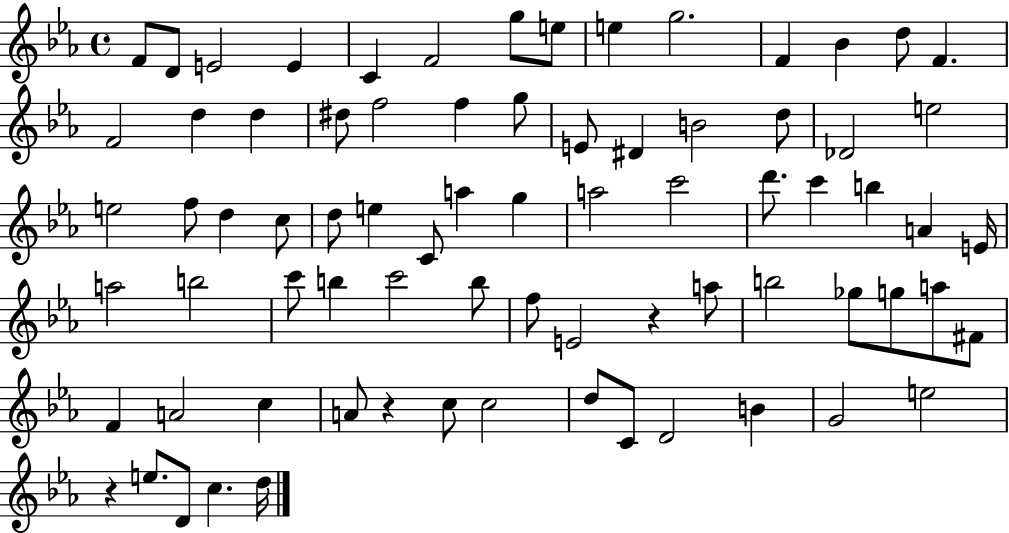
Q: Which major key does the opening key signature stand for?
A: Eb major